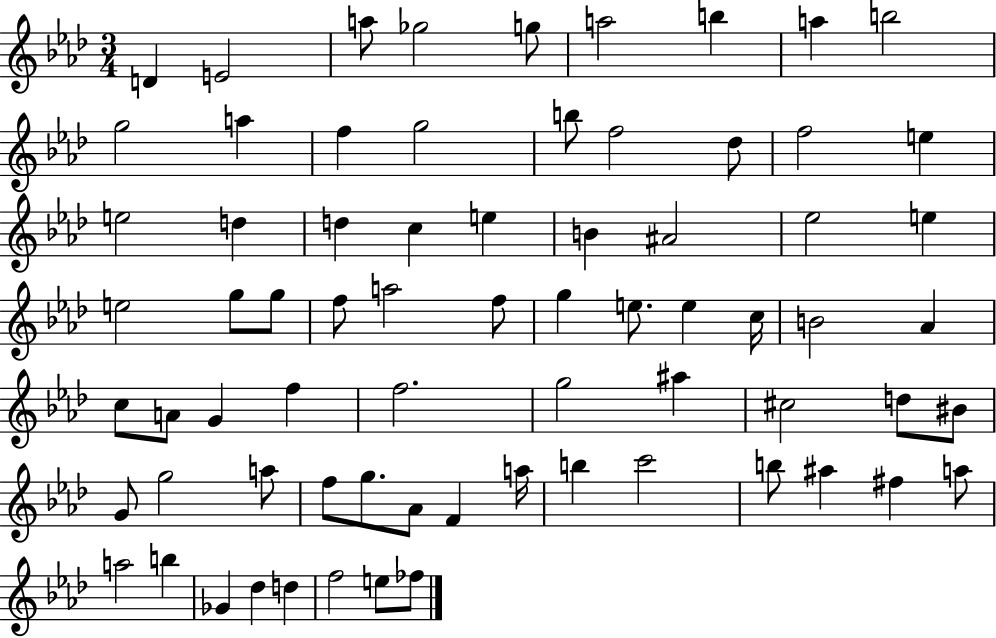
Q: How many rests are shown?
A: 0